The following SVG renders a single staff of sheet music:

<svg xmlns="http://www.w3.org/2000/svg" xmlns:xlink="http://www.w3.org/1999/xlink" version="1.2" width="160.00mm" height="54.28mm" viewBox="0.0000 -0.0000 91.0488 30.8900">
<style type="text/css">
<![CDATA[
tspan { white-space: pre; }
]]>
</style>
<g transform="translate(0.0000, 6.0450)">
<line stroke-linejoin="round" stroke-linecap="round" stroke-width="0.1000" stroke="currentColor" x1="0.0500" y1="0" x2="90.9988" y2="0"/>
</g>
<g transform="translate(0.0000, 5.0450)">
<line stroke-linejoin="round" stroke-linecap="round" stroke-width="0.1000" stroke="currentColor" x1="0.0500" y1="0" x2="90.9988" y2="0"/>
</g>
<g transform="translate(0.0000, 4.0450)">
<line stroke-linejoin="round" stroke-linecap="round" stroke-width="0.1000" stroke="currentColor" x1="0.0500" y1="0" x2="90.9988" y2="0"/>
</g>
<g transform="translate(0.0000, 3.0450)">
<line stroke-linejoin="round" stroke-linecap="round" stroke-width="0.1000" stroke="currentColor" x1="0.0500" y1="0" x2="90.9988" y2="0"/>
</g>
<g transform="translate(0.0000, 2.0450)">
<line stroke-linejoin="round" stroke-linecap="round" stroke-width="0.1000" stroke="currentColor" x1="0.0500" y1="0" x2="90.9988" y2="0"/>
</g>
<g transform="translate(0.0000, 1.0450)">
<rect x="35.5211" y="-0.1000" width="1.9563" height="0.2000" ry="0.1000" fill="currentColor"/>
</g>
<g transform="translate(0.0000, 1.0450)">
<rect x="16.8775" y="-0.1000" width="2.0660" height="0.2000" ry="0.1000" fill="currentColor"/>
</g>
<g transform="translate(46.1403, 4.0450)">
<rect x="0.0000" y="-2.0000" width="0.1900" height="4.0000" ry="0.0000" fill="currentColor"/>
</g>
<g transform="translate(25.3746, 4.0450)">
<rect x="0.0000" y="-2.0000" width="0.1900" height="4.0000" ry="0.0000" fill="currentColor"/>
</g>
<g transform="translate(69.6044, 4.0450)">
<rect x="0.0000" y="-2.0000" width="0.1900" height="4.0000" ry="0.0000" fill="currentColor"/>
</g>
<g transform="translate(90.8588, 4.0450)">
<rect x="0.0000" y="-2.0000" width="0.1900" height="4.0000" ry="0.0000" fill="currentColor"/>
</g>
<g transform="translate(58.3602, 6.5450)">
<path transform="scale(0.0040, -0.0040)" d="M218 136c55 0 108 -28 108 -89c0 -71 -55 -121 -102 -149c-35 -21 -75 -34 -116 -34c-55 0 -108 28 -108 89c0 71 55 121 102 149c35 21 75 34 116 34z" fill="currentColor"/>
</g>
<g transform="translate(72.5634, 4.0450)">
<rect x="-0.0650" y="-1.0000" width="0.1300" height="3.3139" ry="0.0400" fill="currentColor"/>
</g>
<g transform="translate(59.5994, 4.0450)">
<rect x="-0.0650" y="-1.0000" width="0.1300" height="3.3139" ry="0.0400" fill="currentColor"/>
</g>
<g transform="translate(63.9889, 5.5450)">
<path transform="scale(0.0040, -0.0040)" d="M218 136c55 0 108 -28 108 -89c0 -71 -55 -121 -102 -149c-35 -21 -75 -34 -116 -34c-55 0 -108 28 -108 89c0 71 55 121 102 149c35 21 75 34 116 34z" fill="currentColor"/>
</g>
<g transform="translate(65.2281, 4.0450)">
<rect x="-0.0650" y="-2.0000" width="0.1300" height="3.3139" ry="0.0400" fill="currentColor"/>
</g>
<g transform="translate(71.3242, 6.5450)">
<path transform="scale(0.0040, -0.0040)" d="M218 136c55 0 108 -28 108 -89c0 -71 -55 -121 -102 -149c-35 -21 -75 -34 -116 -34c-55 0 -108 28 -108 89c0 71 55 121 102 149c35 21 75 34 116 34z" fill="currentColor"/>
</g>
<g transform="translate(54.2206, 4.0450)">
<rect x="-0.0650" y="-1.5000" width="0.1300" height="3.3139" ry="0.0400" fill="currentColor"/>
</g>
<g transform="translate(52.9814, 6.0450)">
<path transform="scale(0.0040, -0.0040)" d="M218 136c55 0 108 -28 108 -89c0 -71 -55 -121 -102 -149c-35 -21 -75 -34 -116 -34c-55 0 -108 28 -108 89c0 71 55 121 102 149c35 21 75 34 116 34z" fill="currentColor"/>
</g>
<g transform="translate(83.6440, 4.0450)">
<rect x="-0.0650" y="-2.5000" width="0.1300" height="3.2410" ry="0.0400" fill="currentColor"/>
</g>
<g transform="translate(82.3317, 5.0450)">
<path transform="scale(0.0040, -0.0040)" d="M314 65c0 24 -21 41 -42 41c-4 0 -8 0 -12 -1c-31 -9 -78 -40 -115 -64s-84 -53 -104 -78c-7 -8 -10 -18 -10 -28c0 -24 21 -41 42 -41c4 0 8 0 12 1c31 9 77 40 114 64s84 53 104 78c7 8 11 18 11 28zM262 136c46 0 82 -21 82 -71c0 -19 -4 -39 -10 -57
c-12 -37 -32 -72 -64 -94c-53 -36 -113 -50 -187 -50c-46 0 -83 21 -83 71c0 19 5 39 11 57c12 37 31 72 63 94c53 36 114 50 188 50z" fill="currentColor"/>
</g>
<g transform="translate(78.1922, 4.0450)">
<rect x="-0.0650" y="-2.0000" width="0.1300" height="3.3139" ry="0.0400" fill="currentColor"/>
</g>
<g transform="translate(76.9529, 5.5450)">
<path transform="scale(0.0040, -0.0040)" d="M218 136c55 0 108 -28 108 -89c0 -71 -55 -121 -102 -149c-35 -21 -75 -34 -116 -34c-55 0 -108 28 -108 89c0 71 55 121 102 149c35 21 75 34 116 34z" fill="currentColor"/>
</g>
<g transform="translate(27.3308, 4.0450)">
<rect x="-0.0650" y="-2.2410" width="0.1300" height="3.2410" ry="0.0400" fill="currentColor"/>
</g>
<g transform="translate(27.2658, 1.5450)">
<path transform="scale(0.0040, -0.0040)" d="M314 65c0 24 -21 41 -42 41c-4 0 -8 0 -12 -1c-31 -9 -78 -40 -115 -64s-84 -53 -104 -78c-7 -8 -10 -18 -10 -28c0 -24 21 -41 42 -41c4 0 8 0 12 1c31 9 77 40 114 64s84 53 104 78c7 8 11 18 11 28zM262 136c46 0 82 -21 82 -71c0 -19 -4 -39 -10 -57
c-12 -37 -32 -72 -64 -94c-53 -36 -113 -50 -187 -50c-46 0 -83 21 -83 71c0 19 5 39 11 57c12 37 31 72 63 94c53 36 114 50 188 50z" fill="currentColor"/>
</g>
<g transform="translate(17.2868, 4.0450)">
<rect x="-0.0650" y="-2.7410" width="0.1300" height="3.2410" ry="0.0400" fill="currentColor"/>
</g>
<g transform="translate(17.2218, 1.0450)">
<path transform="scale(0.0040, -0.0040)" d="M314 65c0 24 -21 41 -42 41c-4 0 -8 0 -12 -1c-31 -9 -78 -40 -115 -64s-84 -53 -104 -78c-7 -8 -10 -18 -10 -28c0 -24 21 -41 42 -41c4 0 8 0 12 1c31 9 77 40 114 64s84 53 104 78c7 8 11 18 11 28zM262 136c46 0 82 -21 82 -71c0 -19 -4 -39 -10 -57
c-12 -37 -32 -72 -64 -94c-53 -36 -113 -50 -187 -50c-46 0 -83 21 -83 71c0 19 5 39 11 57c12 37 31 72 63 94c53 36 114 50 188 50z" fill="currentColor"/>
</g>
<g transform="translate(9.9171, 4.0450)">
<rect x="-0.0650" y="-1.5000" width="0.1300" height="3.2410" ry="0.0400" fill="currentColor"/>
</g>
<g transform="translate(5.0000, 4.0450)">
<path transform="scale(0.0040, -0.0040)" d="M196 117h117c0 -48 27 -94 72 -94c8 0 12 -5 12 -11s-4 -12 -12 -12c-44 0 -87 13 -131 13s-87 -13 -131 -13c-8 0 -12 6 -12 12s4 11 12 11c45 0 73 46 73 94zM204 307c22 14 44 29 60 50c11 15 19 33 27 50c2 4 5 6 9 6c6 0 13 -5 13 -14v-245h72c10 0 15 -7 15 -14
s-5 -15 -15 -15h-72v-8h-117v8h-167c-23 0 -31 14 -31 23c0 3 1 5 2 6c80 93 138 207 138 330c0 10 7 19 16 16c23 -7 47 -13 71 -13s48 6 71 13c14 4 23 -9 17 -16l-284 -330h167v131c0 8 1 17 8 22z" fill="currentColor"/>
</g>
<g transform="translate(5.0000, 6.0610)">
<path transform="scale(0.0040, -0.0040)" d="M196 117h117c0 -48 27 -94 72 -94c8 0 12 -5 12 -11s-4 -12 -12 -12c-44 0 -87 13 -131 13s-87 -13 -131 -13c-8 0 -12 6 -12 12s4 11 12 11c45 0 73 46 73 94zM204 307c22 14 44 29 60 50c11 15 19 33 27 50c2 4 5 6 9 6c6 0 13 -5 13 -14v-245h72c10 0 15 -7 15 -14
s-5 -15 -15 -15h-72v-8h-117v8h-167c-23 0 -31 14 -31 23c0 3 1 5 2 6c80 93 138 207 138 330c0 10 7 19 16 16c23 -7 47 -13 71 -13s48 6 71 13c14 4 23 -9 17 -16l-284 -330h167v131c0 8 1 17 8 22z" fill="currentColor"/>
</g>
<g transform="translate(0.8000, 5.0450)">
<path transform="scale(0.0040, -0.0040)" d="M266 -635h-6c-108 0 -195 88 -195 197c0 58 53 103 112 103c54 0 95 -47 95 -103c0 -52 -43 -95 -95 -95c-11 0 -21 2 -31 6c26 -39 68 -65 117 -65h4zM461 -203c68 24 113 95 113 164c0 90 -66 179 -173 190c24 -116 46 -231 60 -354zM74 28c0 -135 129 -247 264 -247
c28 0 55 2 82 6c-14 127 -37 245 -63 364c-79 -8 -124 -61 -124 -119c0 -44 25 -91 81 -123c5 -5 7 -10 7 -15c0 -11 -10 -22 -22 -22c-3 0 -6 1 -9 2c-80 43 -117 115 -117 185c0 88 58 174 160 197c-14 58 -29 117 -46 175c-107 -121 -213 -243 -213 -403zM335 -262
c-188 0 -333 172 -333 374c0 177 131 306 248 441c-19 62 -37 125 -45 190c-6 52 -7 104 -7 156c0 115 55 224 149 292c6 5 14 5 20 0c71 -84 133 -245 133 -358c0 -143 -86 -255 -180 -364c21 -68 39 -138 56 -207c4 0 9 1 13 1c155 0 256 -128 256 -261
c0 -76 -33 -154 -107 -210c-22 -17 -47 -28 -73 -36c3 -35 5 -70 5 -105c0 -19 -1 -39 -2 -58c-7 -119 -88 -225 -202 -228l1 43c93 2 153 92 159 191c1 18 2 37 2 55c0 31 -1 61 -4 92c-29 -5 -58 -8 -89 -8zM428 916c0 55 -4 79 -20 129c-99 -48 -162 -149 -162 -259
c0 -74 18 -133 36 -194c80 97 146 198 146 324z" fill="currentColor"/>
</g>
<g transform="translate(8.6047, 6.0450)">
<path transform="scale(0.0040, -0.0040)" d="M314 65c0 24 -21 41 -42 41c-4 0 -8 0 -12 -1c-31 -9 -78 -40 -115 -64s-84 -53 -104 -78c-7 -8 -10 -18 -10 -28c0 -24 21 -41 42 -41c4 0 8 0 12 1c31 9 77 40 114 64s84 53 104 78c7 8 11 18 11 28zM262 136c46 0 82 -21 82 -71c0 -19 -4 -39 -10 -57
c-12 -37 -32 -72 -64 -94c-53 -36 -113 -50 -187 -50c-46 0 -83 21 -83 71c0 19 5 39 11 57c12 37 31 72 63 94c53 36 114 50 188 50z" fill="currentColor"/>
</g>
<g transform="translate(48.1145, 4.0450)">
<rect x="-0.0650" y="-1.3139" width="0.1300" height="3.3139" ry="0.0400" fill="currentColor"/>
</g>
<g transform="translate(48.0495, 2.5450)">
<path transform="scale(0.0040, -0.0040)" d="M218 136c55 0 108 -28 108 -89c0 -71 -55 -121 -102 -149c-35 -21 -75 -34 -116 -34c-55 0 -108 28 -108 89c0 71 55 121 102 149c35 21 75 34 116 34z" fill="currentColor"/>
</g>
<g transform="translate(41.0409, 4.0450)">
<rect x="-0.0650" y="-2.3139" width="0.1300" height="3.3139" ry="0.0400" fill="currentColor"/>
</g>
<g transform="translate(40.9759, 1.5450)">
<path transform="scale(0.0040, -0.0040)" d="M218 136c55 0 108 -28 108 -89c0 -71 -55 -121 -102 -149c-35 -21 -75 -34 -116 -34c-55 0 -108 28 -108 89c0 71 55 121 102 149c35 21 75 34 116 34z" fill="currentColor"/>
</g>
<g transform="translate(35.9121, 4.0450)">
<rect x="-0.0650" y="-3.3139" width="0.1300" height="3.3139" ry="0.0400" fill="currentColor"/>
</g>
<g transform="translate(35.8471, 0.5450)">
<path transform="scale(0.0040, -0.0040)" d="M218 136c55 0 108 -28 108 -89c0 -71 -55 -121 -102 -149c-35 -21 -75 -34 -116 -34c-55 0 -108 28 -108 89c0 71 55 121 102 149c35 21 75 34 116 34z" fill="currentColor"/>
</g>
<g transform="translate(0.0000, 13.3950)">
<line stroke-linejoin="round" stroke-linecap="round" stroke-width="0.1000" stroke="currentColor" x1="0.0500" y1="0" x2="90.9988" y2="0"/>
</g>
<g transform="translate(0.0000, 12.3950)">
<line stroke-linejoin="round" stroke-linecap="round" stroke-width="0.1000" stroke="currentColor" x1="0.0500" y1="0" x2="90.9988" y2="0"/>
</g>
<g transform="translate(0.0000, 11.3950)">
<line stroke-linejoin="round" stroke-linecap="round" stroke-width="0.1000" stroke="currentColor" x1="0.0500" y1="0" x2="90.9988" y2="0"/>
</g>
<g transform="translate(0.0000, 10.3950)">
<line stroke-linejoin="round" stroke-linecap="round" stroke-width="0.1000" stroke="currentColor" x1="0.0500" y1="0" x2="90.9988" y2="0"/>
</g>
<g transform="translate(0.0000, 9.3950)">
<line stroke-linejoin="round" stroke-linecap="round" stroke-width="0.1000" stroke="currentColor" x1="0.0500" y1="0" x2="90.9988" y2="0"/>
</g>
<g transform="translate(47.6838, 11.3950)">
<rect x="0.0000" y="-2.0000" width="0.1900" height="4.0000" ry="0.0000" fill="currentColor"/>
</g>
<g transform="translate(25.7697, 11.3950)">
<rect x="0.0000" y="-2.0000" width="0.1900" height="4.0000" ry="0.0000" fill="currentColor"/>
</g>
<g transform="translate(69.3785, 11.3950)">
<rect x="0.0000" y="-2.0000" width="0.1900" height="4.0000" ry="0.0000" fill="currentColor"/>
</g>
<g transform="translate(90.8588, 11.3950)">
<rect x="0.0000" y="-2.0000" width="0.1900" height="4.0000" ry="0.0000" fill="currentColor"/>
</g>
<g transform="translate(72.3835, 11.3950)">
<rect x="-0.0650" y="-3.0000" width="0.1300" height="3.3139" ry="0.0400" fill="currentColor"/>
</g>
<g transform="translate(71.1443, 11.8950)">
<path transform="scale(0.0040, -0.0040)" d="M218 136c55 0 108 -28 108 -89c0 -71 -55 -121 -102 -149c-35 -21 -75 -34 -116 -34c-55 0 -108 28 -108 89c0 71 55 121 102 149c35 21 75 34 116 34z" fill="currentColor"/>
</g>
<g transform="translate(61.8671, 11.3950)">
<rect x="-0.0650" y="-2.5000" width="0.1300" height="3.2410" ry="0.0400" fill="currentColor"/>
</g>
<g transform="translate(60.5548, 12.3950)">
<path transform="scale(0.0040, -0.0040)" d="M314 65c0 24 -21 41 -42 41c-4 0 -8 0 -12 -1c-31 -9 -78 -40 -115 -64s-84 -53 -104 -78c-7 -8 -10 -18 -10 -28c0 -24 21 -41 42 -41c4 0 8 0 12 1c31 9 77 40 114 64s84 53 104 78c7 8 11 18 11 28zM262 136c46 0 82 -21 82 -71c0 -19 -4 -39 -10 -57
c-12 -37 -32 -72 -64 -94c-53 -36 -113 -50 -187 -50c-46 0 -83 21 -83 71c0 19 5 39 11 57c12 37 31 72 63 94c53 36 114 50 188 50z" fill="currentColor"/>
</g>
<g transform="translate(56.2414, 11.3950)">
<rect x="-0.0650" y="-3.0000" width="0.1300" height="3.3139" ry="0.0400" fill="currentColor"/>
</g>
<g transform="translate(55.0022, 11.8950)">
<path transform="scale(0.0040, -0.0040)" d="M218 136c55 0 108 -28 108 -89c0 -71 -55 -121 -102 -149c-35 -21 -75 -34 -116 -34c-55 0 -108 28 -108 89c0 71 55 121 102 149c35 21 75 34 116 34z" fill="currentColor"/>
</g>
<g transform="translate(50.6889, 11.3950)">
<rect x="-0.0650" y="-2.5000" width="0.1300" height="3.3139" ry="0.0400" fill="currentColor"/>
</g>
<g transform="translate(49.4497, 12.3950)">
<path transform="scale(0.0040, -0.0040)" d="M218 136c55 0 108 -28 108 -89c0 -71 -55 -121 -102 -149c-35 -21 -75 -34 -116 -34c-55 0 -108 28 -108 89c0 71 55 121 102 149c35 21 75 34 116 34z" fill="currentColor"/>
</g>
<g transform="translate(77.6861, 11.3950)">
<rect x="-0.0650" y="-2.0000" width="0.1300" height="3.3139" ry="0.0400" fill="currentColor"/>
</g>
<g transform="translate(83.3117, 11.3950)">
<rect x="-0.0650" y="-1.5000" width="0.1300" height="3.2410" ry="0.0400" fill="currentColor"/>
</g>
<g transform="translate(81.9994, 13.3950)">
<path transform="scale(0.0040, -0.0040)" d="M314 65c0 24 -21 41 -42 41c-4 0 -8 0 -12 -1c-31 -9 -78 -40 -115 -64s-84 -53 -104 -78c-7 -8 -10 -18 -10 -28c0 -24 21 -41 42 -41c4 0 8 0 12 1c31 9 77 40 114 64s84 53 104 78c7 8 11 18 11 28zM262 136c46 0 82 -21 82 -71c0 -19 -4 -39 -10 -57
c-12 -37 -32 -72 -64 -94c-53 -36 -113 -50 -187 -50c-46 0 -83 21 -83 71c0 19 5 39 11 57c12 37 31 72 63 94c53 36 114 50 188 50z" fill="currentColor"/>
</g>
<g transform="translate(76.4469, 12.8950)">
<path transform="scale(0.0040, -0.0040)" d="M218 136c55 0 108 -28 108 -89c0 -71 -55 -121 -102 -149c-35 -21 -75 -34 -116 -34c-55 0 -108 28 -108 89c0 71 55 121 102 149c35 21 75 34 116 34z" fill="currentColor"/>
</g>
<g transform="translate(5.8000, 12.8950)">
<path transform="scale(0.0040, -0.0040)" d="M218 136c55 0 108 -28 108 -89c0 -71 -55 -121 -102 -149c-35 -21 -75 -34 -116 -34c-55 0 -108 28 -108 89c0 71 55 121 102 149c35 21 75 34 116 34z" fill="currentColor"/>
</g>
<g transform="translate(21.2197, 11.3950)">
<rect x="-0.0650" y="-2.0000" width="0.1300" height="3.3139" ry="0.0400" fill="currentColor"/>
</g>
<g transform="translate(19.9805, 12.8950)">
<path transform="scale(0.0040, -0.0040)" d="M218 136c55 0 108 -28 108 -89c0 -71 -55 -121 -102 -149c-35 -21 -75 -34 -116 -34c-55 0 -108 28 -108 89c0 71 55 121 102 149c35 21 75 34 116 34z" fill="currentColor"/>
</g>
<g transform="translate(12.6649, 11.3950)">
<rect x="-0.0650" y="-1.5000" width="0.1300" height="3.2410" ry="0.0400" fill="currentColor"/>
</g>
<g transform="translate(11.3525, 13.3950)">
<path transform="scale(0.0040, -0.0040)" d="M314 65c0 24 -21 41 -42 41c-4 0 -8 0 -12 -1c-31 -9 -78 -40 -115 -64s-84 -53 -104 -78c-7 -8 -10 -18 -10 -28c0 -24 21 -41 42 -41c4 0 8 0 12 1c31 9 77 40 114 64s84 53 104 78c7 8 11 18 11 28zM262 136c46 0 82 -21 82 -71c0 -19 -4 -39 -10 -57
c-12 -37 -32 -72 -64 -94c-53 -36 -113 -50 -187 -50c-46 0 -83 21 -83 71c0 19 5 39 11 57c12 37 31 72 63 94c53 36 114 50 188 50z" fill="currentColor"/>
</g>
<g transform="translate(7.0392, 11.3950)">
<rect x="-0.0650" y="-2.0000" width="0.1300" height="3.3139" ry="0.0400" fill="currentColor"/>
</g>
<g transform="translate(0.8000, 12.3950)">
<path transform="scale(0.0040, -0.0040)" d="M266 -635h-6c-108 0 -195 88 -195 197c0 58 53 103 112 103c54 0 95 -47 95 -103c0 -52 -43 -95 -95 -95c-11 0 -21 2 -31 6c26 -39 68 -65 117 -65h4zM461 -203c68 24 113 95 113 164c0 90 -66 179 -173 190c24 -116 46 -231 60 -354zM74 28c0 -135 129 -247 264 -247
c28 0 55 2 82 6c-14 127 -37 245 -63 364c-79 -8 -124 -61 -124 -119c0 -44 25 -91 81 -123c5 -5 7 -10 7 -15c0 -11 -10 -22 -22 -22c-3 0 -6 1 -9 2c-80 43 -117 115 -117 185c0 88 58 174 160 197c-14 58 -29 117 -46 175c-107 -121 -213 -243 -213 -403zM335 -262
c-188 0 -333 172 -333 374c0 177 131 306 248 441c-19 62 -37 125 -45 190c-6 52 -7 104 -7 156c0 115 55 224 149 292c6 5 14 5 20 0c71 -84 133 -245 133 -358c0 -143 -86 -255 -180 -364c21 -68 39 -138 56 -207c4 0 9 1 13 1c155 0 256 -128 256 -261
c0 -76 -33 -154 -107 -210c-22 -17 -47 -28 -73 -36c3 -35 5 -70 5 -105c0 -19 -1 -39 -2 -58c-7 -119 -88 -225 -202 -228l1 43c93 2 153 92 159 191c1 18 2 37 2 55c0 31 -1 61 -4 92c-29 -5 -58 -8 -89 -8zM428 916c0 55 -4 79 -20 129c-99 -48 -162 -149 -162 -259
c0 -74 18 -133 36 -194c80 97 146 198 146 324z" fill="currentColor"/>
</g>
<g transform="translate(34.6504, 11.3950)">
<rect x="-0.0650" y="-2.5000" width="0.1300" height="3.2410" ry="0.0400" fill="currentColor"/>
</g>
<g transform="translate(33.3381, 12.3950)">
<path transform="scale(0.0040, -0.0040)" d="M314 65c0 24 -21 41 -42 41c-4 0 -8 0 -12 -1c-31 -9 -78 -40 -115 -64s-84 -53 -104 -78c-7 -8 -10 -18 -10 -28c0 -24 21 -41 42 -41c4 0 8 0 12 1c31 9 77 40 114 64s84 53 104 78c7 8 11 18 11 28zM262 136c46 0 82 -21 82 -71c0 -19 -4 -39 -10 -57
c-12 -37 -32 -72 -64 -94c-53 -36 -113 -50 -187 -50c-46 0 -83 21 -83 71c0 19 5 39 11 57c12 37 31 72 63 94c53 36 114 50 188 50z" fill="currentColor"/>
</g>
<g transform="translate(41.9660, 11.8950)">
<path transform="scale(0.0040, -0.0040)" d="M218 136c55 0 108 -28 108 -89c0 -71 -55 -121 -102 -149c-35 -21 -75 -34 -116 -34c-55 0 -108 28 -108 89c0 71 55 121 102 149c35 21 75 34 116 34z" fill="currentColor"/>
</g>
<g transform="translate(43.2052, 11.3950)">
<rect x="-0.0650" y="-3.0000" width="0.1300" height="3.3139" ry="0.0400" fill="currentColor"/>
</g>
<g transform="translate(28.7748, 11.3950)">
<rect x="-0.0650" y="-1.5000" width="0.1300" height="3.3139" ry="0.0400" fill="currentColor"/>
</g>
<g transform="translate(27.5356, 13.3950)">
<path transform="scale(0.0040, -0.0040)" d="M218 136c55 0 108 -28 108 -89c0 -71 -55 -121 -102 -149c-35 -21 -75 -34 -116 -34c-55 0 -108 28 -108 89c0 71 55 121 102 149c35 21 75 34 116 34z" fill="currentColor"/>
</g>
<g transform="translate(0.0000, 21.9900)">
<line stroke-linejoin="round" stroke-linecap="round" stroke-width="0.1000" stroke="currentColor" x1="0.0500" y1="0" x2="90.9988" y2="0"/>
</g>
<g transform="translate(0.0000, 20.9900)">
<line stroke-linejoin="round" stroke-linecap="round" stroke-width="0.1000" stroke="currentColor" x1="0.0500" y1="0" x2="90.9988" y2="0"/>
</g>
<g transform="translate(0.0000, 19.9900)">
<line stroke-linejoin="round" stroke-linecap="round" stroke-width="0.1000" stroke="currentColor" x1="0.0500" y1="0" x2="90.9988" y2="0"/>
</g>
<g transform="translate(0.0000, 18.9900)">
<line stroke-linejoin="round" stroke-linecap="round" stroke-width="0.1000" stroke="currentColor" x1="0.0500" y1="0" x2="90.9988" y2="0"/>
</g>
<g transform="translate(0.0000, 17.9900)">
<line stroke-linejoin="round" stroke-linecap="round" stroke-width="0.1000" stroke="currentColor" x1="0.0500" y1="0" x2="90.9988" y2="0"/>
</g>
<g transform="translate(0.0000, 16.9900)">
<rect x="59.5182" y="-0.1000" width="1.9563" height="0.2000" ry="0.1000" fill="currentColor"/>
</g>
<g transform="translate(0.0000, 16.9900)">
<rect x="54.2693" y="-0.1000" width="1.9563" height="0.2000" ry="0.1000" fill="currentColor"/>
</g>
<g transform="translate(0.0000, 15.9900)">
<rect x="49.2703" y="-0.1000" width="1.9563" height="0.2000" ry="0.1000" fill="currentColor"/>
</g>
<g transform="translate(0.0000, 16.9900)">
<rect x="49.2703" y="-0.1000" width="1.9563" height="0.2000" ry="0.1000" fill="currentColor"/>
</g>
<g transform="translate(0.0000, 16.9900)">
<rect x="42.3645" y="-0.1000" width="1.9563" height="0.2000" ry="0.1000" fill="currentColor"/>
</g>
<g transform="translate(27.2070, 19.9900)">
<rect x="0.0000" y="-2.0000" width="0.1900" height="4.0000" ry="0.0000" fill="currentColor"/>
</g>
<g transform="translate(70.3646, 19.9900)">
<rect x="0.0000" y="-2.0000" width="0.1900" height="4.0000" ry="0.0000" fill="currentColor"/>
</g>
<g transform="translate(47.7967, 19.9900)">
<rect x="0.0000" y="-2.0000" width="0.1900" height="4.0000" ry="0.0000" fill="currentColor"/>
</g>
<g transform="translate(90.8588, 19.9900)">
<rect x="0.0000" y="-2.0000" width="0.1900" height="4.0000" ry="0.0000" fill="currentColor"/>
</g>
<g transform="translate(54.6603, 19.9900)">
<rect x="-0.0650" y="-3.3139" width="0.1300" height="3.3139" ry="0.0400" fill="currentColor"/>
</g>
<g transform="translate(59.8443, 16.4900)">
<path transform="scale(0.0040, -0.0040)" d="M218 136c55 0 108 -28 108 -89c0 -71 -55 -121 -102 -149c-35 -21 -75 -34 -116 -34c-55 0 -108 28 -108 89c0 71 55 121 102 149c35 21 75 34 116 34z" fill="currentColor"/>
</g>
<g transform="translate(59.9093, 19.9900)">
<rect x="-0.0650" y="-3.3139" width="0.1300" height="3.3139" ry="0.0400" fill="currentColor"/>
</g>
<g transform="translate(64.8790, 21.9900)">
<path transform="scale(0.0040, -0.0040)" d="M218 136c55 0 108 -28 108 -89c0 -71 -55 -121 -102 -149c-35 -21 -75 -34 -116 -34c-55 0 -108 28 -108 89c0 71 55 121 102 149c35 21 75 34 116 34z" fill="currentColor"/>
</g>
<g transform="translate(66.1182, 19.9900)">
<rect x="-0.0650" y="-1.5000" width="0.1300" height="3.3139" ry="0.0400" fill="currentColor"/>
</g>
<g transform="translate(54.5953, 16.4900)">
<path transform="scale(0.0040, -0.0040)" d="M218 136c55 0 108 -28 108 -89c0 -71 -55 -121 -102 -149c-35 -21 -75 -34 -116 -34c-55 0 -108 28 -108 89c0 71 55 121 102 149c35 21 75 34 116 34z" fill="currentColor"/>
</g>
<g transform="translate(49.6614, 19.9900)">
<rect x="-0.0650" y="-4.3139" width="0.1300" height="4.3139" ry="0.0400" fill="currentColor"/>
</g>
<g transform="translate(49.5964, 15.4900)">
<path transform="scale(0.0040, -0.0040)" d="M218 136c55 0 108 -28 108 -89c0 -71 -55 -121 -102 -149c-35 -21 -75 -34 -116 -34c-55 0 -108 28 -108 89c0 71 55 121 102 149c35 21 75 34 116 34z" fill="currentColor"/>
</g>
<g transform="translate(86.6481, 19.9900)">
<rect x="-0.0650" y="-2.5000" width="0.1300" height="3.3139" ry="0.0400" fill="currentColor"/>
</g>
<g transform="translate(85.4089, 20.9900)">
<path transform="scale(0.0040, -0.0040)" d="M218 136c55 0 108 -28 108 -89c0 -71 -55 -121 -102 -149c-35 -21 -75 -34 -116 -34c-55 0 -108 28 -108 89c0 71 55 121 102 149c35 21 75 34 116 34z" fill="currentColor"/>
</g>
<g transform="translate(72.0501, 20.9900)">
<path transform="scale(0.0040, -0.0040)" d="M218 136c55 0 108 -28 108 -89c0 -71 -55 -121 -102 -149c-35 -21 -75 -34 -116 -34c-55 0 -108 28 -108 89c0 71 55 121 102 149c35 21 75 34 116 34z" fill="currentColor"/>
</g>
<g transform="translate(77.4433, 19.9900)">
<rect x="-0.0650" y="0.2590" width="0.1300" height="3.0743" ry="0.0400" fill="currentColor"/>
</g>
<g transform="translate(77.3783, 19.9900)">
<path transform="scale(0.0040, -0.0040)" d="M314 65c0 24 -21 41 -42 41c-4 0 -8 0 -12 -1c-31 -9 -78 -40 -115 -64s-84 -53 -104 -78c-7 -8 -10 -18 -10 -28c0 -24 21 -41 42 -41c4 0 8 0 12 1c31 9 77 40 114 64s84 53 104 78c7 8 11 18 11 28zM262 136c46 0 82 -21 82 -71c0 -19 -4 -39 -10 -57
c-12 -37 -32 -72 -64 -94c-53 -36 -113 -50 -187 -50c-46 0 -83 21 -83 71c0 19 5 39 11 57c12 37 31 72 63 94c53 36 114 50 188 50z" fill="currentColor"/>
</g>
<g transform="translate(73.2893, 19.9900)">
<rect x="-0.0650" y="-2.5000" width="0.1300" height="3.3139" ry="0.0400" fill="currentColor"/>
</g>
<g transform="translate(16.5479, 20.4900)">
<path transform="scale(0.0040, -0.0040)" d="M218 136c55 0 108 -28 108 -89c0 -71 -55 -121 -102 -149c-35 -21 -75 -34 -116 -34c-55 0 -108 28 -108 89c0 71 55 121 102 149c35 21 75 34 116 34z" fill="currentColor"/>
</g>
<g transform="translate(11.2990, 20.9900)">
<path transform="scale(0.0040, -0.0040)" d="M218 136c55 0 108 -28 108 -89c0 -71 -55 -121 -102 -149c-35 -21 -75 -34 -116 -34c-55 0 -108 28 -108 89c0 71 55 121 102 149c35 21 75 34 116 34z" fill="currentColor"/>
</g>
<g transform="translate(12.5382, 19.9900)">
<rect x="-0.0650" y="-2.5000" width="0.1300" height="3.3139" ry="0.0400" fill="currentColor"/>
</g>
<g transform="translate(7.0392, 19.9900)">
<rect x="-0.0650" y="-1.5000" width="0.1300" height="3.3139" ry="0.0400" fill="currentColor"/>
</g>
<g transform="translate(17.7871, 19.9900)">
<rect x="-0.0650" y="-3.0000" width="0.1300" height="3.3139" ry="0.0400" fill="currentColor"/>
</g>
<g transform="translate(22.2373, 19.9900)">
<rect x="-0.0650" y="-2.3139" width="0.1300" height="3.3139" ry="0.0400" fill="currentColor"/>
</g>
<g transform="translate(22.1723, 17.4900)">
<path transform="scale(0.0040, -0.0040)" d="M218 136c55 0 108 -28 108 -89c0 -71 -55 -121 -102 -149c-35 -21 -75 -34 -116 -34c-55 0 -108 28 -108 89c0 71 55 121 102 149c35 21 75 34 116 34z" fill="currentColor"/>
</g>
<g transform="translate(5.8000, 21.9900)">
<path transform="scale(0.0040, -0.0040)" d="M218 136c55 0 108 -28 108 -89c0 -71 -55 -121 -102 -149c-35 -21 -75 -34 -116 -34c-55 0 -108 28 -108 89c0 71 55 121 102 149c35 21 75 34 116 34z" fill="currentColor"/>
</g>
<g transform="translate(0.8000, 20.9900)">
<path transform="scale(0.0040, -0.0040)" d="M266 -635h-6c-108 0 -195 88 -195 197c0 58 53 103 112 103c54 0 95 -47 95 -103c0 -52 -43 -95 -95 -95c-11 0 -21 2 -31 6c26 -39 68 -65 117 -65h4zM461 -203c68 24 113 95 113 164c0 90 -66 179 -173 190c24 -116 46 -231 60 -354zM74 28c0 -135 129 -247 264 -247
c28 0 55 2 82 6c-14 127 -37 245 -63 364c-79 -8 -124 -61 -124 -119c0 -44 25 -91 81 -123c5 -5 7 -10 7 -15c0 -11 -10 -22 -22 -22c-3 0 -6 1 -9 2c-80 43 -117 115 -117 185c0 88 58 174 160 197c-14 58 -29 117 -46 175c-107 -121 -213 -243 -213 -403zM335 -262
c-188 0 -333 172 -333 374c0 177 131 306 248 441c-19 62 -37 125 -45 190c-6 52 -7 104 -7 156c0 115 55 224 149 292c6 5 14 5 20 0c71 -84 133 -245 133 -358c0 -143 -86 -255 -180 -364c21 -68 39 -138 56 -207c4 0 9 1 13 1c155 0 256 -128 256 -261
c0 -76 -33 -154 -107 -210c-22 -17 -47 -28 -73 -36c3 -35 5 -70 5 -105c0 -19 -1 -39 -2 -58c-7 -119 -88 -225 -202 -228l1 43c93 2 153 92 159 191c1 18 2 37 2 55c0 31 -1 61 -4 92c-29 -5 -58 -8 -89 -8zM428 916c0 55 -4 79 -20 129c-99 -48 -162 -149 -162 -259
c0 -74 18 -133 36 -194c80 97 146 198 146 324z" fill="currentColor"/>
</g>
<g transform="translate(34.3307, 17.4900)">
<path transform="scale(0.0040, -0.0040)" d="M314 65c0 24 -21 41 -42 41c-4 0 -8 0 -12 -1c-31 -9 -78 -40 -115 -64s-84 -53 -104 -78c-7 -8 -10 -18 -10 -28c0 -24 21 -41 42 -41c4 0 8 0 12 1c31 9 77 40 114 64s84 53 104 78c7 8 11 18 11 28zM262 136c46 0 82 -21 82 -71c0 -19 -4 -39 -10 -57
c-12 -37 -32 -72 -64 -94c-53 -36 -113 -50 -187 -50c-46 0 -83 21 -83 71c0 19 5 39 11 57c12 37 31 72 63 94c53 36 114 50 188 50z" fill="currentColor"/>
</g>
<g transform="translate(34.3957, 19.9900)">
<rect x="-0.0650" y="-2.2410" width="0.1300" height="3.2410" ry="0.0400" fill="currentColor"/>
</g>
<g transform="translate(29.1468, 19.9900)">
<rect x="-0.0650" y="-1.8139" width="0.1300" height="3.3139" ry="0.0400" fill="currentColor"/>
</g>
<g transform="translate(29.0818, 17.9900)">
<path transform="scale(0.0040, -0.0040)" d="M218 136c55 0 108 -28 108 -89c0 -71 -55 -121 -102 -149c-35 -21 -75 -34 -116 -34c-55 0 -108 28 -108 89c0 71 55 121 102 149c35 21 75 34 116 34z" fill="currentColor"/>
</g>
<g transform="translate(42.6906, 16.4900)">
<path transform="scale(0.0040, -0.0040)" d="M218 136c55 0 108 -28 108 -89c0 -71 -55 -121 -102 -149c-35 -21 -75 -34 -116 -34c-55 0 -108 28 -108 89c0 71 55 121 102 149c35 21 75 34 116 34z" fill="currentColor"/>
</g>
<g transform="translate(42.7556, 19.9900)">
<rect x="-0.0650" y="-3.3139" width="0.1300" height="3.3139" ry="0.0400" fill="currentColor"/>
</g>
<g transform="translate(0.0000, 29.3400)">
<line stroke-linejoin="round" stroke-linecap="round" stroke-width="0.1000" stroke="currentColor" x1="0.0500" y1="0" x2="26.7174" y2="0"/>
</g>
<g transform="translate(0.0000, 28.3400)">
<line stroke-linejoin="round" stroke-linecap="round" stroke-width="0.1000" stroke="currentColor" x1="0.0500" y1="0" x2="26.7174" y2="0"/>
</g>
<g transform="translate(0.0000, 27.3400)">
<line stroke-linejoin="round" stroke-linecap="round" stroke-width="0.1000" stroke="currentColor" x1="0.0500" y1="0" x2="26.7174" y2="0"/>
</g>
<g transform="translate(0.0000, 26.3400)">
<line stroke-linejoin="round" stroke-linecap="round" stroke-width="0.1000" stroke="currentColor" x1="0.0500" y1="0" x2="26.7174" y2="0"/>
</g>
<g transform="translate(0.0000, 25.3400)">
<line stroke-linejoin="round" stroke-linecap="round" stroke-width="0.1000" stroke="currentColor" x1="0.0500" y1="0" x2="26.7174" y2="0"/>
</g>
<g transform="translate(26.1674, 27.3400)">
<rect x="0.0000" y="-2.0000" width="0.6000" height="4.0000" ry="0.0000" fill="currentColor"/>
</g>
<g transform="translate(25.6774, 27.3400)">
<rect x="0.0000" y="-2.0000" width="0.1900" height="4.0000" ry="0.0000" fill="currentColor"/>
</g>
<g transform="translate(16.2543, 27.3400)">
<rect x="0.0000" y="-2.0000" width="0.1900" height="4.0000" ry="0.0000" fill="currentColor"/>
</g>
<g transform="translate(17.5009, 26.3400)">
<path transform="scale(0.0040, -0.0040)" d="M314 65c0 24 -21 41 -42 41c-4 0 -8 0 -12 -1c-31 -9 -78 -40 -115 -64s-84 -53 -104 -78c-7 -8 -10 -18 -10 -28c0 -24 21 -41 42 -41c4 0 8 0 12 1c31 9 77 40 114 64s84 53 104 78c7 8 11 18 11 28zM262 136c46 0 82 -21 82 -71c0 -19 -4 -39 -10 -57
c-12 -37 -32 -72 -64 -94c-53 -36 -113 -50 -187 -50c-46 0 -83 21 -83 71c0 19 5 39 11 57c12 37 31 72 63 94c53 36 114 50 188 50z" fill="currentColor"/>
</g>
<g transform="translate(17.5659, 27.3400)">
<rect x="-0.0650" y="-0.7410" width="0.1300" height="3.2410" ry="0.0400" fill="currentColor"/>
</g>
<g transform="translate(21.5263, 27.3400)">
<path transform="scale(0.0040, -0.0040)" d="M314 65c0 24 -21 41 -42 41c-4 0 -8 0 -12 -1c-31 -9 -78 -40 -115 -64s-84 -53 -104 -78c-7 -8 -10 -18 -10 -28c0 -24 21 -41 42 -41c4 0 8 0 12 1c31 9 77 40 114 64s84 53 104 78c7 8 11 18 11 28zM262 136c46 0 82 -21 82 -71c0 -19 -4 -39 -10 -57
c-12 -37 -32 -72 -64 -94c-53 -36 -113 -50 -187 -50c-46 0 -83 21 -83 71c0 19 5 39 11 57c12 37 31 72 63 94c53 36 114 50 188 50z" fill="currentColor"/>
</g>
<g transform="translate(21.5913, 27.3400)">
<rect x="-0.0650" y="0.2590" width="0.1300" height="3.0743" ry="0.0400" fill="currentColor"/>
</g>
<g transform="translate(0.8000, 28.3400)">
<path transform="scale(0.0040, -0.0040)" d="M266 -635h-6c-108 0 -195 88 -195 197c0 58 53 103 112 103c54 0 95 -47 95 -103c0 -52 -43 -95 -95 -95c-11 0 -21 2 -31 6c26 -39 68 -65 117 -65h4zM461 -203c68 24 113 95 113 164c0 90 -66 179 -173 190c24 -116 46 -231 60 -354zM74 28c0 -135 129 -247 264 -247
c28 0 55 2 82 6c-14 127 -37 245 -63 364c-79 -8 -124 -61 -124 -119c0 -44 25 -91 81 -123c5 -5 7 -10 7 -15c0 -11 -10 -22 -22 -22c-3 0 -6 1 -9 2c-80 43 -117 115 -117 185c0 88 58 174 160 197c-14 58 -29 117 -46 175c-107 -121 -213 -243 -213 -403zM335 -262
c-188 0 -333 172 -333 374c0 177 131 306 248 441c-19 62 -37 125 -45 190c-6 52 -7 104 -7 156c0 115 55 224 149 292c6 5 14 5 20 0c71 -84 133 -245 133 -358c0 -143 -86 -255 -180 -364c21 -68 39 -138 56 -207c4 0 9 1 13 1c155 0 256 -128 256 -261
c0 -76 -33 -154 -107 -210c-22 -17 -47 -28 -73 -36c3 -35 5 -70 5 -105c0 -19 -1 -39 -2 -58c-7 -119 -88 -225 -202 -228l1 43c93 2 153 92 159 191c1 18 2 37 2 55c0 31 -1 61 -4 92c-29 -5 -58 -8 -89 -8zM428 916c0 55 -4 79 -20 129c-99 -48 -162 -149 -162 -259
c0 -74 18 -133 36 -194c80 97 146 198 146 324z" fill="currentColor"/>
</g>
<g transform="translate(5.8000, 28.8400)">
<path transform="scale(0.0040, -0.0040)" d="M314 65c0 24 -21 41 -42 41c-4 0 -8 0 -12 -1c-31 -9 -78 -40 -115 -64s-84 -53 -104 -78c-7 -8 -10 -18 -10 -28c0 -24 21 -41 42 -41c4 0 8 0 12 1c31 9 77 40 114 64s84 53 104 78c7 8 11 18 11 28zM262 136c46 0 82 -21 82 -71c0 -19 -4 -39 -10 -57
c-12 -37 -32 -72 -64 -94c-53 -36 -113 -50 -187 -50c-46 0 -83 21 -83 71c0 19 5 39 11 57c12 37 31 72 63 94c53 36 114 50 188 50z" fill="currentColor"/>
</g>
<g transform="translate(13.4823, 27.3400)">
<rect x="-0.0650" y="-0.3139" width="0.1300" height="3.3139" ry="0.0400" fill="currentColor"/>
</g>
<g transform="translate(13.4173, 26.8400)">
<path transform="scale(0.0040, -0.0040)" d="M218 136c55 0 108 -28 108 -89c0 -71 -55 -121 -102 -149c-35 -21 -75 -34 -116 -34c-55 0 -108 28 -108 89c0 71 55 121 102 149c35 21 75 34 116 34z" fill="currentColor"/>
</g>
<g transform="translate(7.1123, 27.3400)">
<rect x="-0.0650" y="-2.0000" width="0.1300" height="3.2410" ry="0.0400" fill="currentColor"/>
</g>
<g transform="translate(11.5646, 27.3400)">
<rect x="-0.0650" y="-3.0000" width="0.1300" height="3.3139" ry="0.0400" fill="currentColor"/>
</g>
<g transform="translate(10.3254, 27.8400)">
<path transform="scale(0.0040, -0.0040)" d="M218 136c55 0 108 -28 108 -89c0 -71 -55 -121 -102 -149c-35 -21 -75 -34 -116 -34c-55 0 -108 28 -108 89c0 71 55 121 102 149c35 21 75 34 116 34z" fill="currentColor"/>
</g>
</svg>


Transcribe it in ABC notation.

X:1
T:
M:4/4
L:1/8
K:C
E4 a4 | g4 b2 g2 | e2 E2 D2 F2 | D2 F2 G4 |
F2 E4 F2 | E2 G4 A2 | G2 A2 G4 | A2 F2 E4 |
E2 G2 A2 g2 | f2 g4 b2 | d'2 b2 b2 E2 | G2 B4 G2 |
F4 A2 c2 | d4 B4 |]